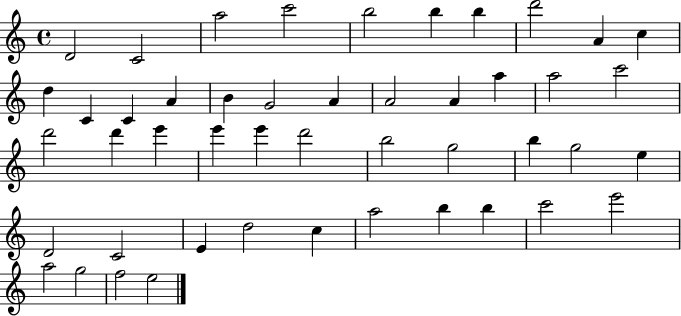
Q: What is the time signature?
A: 4/4